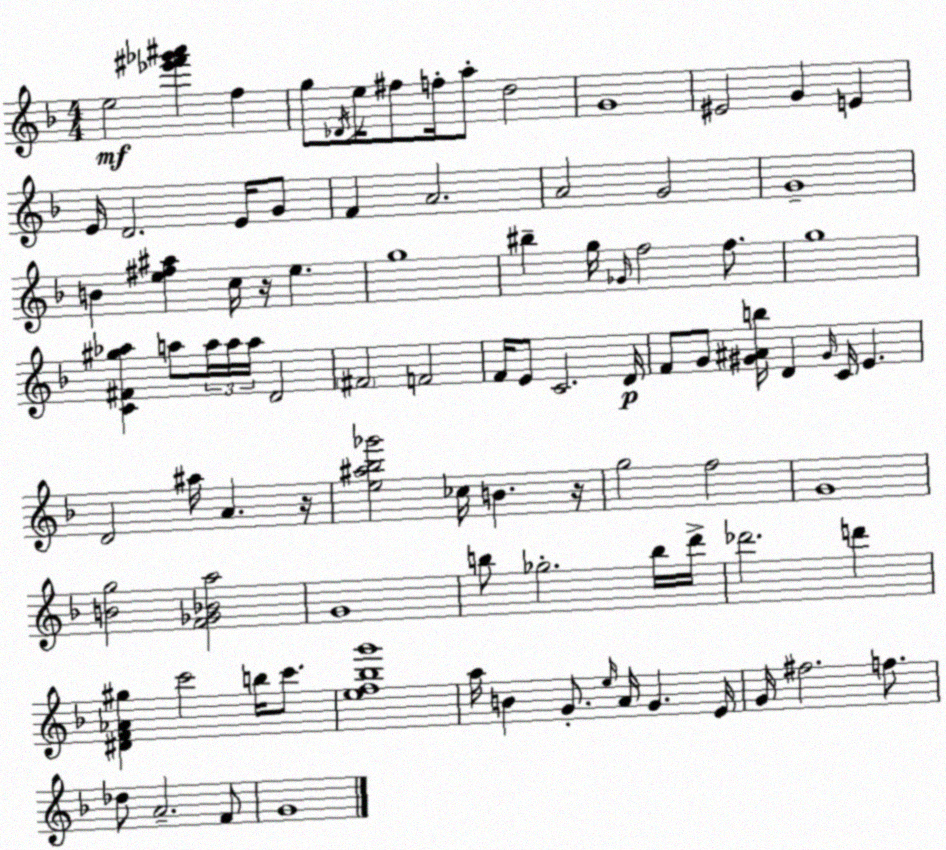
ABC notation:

X:1
T:
M:4/4
L:1/8
K:Dm
!mf!e4 [_e'^f'_g'^a']2 =f2 | g {/_D/2} e/2 ^f .=f/2 .a =d4 | G8 | ^E4 G2 =E2 |
E/2 D6 E/2 G | F2 A6 | A4 G4 | !tenuto!G8 |
=B2 [e^f^a]2 c/2 z/2 e3 | g8 | !tenuto!^b2 g/2 {_G/2} f4 f3/2 | g8 |
[C^F^g_a]2 =a (3=a/2 =a/2 =a/2 D4 | ^F4 =F4 | F/2 E C6 !p!D/2 | F G [^G^A=b]/2 D2 {^G/2} C/2 E3 |
D4 ^a/2 =A3 z/2 | [e^ab_g']4 _c/2 =B3 z/2 | g4 f4 | G8 |
[=Bg]4 [F_G_Ba]4 | G8 | =b ._g6 =b/2 !accent!d'/2 | _d'6 =d'2 |
[^DF_A^g]2 c'4 =b/2 c'3/2 | [efbg']8 | a/2 =B2 .G3/2 {e/2} A/2 G3 E/2 | G/2 ^f6 =f3/2 |
_d !tenuto!A6 F | G8 |]